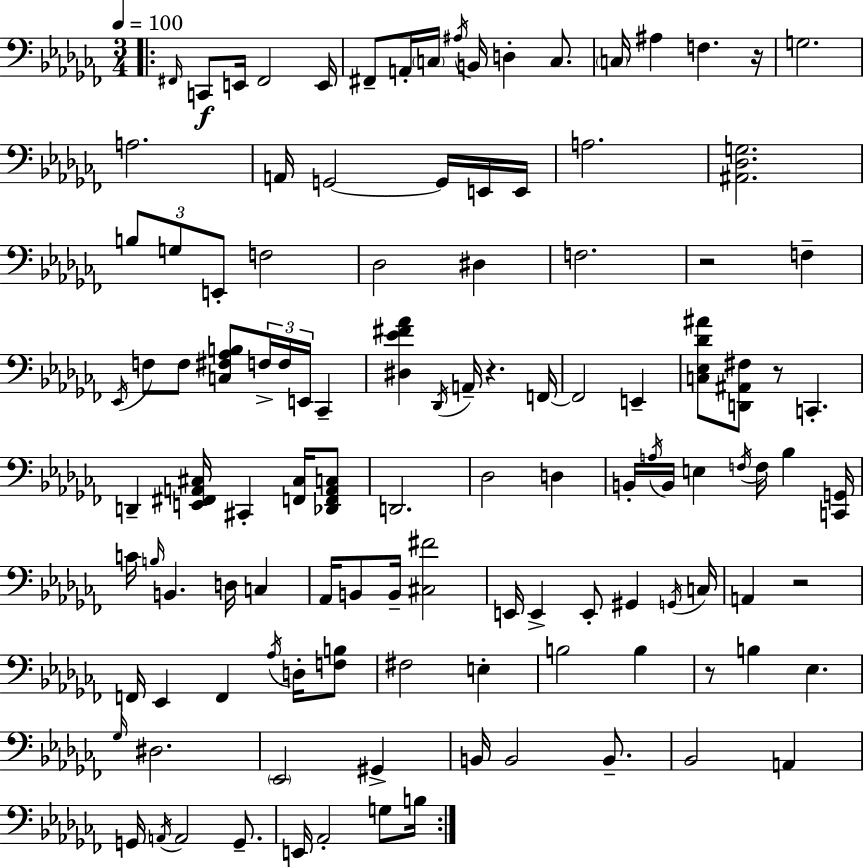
X:1
T:
M:3/4
L:1/8
Q:1/4=100
K:Abm clef=bass
|: {^F,,/2} !f!=C,, =E,,/2 ^F,,4 =E,,/2 | !tenuto!^F,, .=A,,/2 =C,/2 {/^A,/2} =B,,/2 .=D,2 =C,3/2 | =C,/2 ^A,2 =F,3 z/2 | =G,6 |
=A,6 | =A,,/2 =G,,4- =G,,/2 =E,,/2 =E,,/2 | =A,6 | [^A,,D,=G,]6 |
(3=B, =G, .=E,, =F,4 | D,4 ^D,2 | =F,6 | z4 !tenuto!=F,2 |
{/E,,/2} =F, =F, [=C,^F,A,=B,] (3!accent!=F,/2 =F,/2 =E,,/2 !tenuto!_C,,2 | [^D,E^FA]2 {/_D,,/2} !tenuto!=A,,/2 z3 =F,,/2- | =F,,4 !tenuto!=E,,2 | [=C,E,D^A] [=D,,^A,,^F,] z .=C,,3 |
!tenuto!=D,,2 [=E,,^F,,=A,,^C,]/2 .^C,,2 [=F,,^C,]/2 [_D,,=F,,=A,,=C,] | =D,,6 | D,4 =D,2 | .=B,,/2 {/=A,/2} =B,,/2 =E,2 {/=F,/2} =F,/2 _B,2 [=C,,=G,,]/2 |
=C/2 {=B,/2} =B,,3 =D,/2 =C,2 | A,,/2 =B,, !tenuto!=B,,/2 [^C,^F]4 | =E,,/2 !accent!=E,,2 .=E,, ^G,,2 {/=G,,/2} =C,/2 | =A,,2 z4 |
=F,,/2 E,,2 =F,,2 {/A,/2} .=D,/2 [=F,=B,] | ^F,4 .=E,2 | =B,4 =B,2 | z =B,2 E,3 |
{G,/2} ^D,6 | E,,4 !accent!^G,,2 | =B,,/2 =B,,4 !tenuto!=B,,3/2 | B,,4 =A,,2 |
=G,,/2 {/=A,,/2} =A,,4 !tenuto!=G,,3/2 | =E,,/2 .A,,4 =G, =B,/2 :|